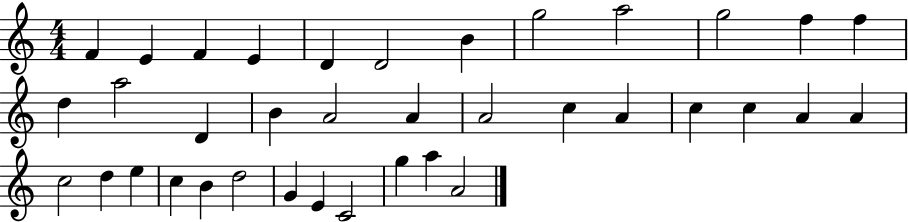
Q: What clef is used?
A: treble